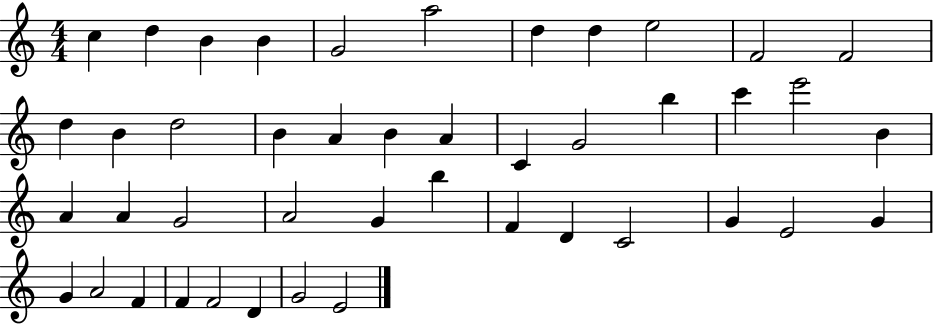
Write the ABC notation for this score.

X:1
T:
M:4/4
L:1/8
K:C
c2 d2 B2 B2 | G4 a4 | d2 d2 e4 | F4 F4 |
d2 B2 d4 | B2 A2 B2 A2 | C2 G4 b2 | c'2 e'4 B2 |
A2 A2 G4 | A4 G2 b2 | F2 D2 C4 | G2 E4 G2 |
G2 A4 F2 | F2 F4 D2 | G4 E4 |]